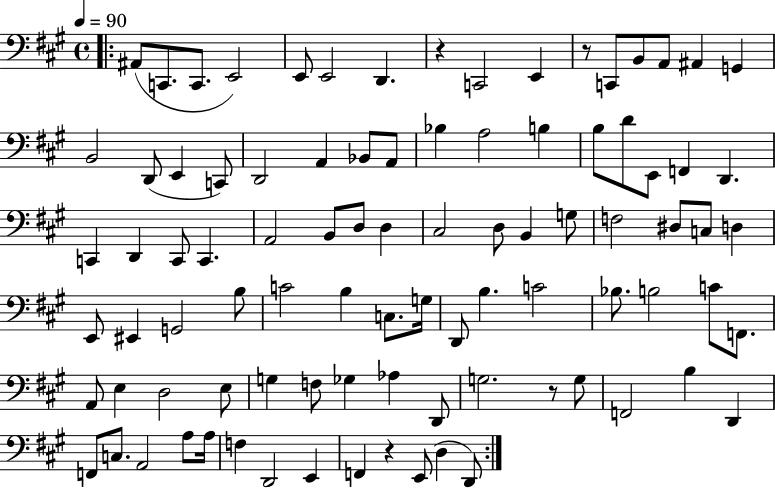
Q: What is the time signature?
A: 4/4